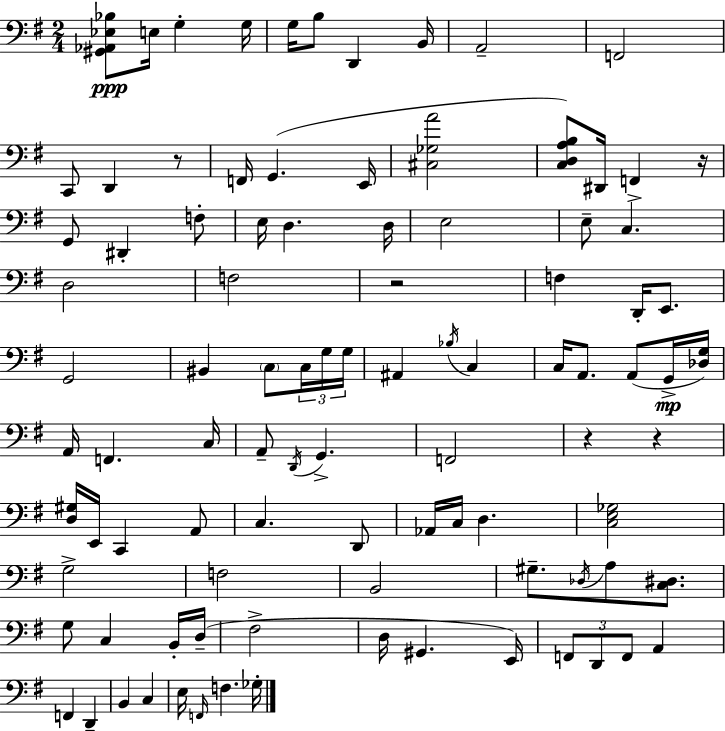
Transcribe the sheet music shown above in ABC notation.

X:1
T:
M:2/4
L:1/8
K:Em clef=bass
!ppp![^G,,_A,,_E,_B,] =E,/2 .=G,2 =G,/2 | G,/2 B, D,,2 B,,/2 | !tenuto!A,,4 | =F,,4 |
C,, D,,2 z | =F,,/2 (G,,3 E,,/2 | [^C,_G,A]4 | [C,D,A,B,]) ^D,,/2 !accent!=F,,2 z/2 |
G,, .^D,,2 .=F, | E,/2 D,3 D,/2 | E,4 | !tenuto!E, C,3 |
D,4 | =F,4 | z4 | =F,2 .D,,/2 E,,3/2 |
G,,4 | ^B,,2 C, (3C,/2 G,/2 G,/2 | ^A,,2 {/_B,/2} C,2 | C,/2 A,,3/2 (A,, !mp!!accent!G,,/2 [_D,G,]/2) |
A,,/2 =F,,3 C,/2 | !tenuto!A,, {/D,,/2} !accent!G,,3 | =F,,4 | z2 z2 |
[D,^G,]/2 E,,/2 C,,2 A,, | C,3 D,, | _A,,/2 C,/2 D,3 | [C,E,_G,]4 |
!accent!G,4 | =F,4 | B,,4 | !tenuto!^G,3/2 {/_D,/2} A, [C,^D,]3/2 |
G, C,2 .B,,/2 (!tenuto!D,/2 | !accent!F,4 | D,/2 ^G,,3 E,,/2) | (3=F,, D,, =F,, A,,2 |
=F,,2 !tenuto!D,,2 | B,,2 C,2 | E,/2 {=F,,/2} =F,3 ._G,/2 |]